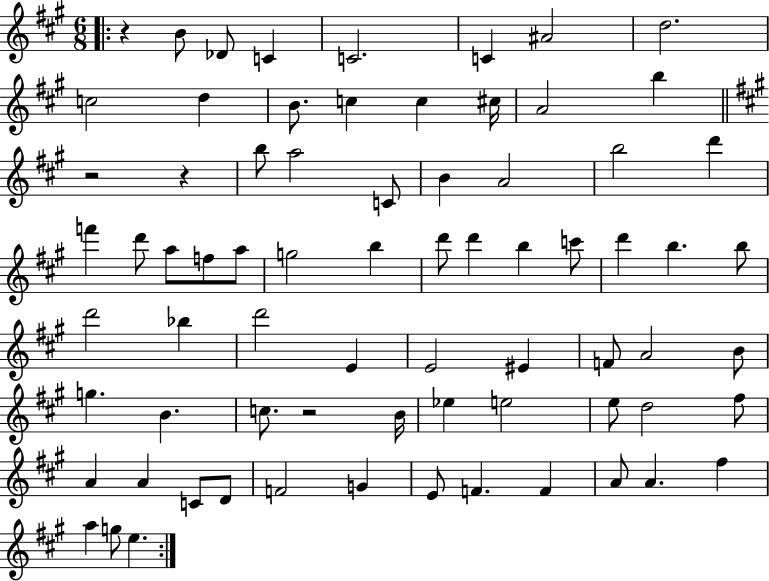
{
  \clef treble
  \numericTimeSignature
  \time 6/8
  \key a \major
  \repeat volta 2 { \bar ".|:" r4 b'8 des'8 c'4 | c'2. | c'4 ais'2 | d''2. | \break c''2 d''4 | b'8. c''4 c''4 cis''16 | a'2 b''4 | \bar "||" \break \key a \major r2 r4 | b''8 a''2 c'8 | b'4 a'2 | b''2 d'''4 | \break f'''4 d'''8 a''8 f''8 a''8 | g''2 b''4 | d'''8 d'''4 b''4 c'''8 | d'''4 b''4. b''8 | \break d'''2 bes''4 | d'''2 e'4 | e'2 eis'4 | f'8 a'2 b'8 | \break g''4. b'4. | c''8. r2 b'16 | ees''4 e''2 | e''8 d''2 fis''8 | \break a'4 a'4 c'8 d'8 | f'2 g'4 | e'8 f'4. f'4 | a'8 a'4. fis''4 | \break a''4 g''8 e''4. | }
}